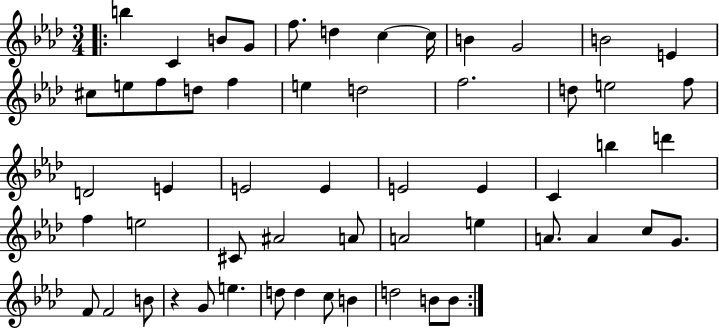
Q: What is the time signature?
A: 3/4